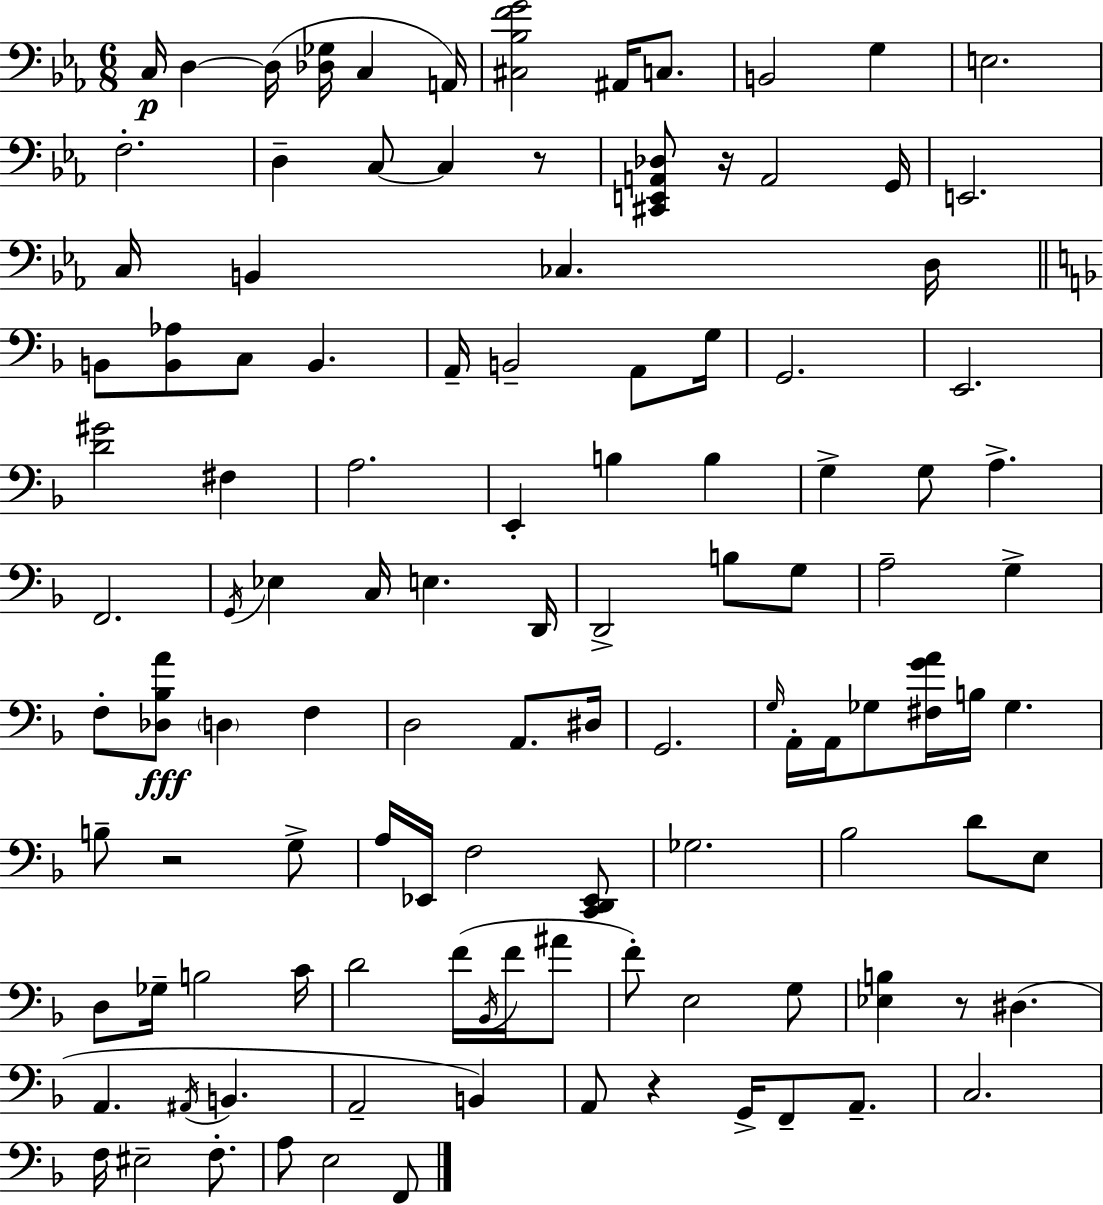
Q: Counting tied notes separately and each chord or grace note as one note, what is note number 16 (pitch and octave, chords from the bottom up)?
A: C3